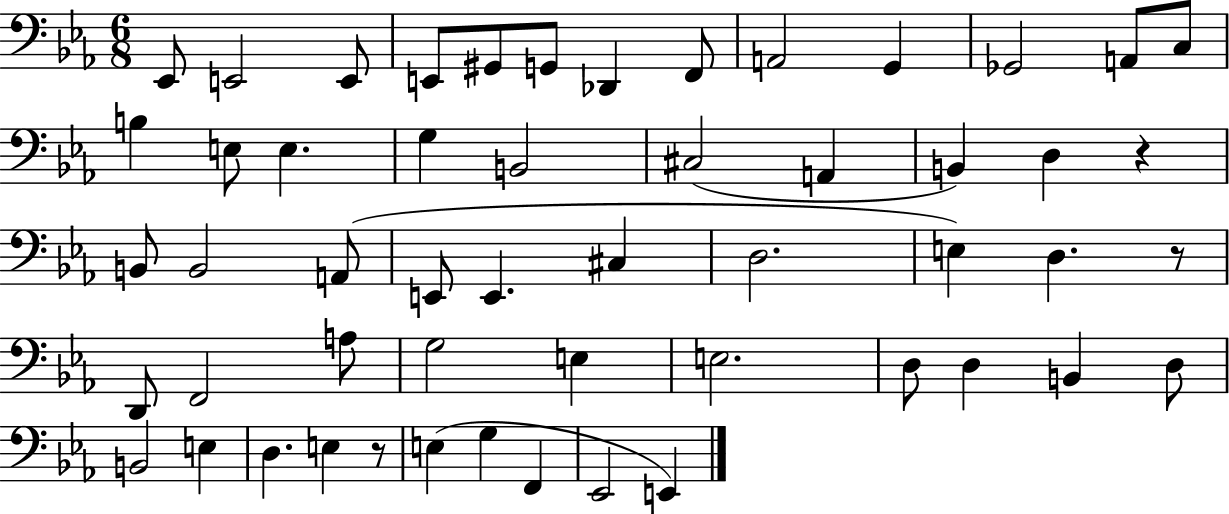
X:1
T:
M:6/8
L:1/8
K:Eb clef=bass
E,, =E,,4 =E,, | =E,, ^G,, =G,, _D,,2 F,, | =A,,4 G,,2 | _G,,4 =A,, C, |
=B,2 =E, =E,3 | G,2 =B,,4 | (^C,4 =A,,2 | =B,,2) D,2 z2 |
=B,, =B,,4 (=A,, | =E,, =E,,3 ^C,2 | D,6 | =E,2) D,3 z |
D,, F,,4 =A, | G,4 =E,2 | =E,6 | D, D,2 =B,,2 D, |
=B,,4 =E,2 | D,3 =E,2 z | (=E,2 G,2 F,,2 | E,,4 =E,,2) |]